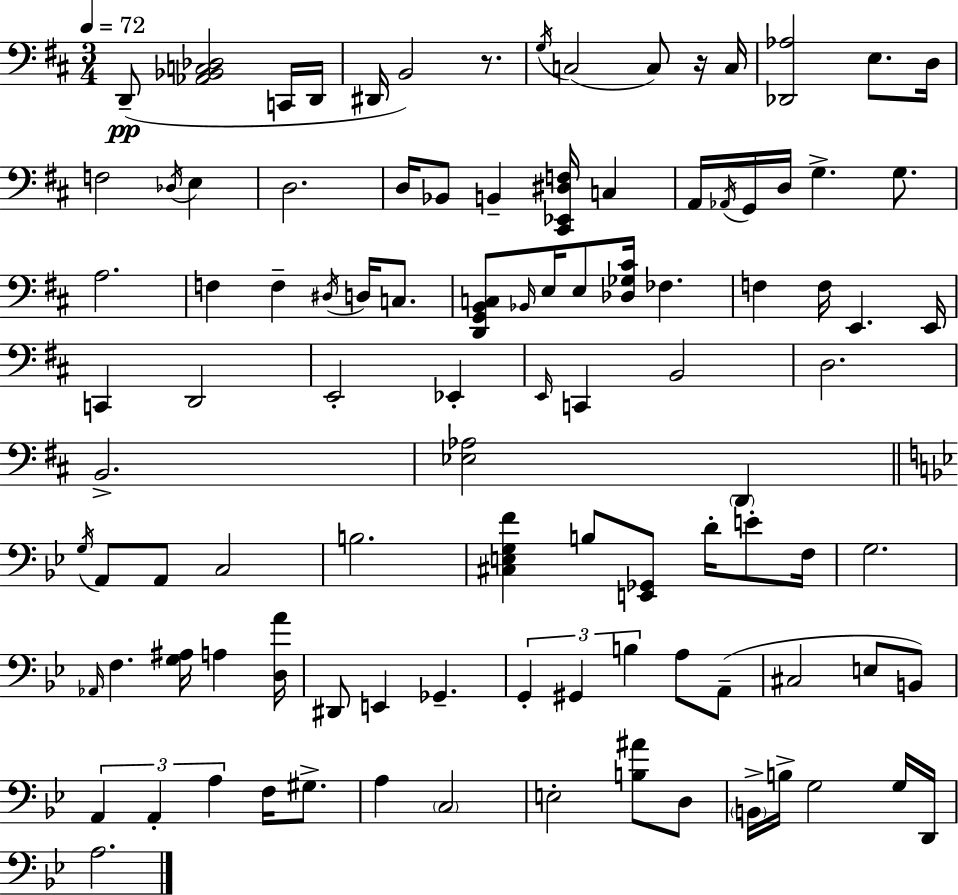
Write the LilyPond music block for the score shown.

{
  \clef bass
  \numericTimeSignature
  \time 3/4
  \key d \major
  \tempo 4 = 72
  d,8--(\pp <aes, bes, c des>2 c,16 d,16 | dis,16 b,2) r8. | \acciaccatura { g16 }( c2 c8) r16 c16 | <des, aes>2 e8. d16 | \break f2 \acciaccatura { des16 } e4 | d2. | d16 bes,8 b,4-- <cis, ees, dis f>16 c4 | a,16 \acciaccatura { aes,16 } g,16 d16 g4.-> g8. | \break a2. | f4 f4-- \acciaccatura { dis16 } d16 c8. | <d, g, b, c>8 \grace { bes,16 } e16 e8 <des ges cis'>16 fes4. | f4 f16 e,4. e,16 | \break c,4 d,2 | e,2-. ees,4-. | \grace { e,16 } c,4 b,2 | d2. | \break b,2.-> | <ees aes>2 \parenthesize d,4 | \bar "||" \break \key bes \major \acciaccatura { g16 } a,8 a,8 c2 | b2. | <cis e g f'>4 b8 <e, ges,>8 d'16-. e'8-. f16 | g2. | \break \grace { aes,16 } f4. <g ais>16 a4 <d a'>16 | dis,8 e,4 ges,4.-- | \tuplet 3/2 { g,4-. gis,4 b4 } a8 a,8--( | cis2 e8 b,8) | \break \tuplet 3/2 { a,4 a,4-. a4 } f16 gis8.-> | a4 \parenthesize c2 | e2-. <b ais'>8 d8 | \parenthesize b,16-> b16-> g2 g16 d,16 | \break a2. | \bar "|."
}